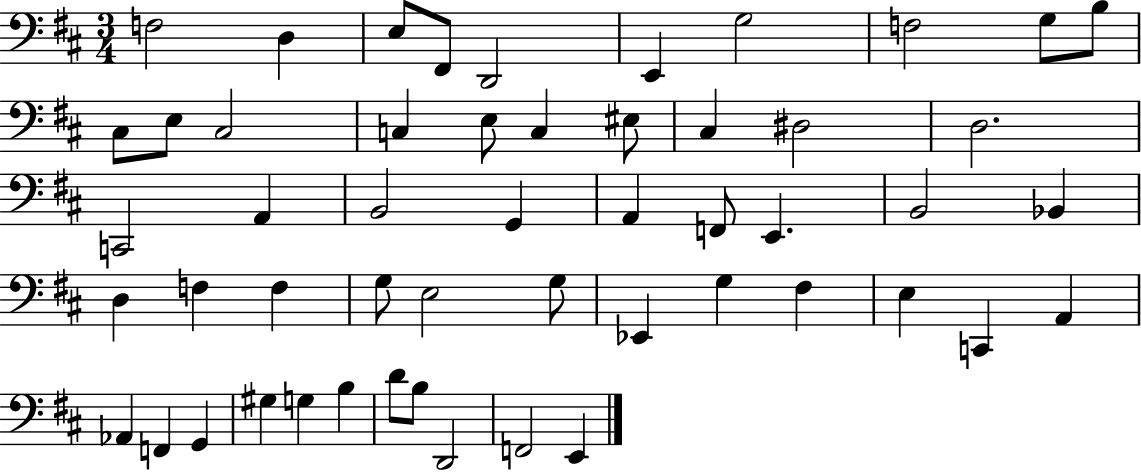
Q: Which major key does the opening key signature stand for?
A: D major